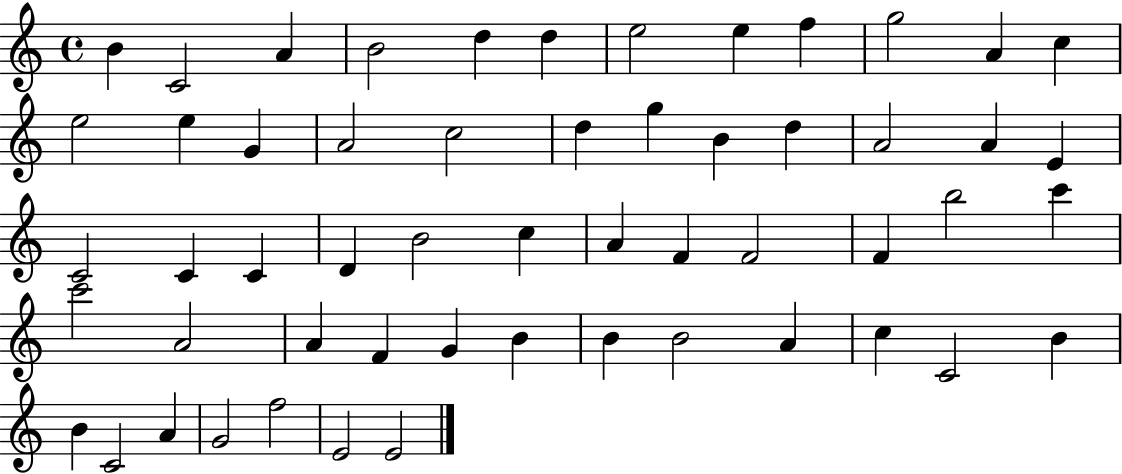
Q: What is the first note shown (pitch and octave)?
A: B4